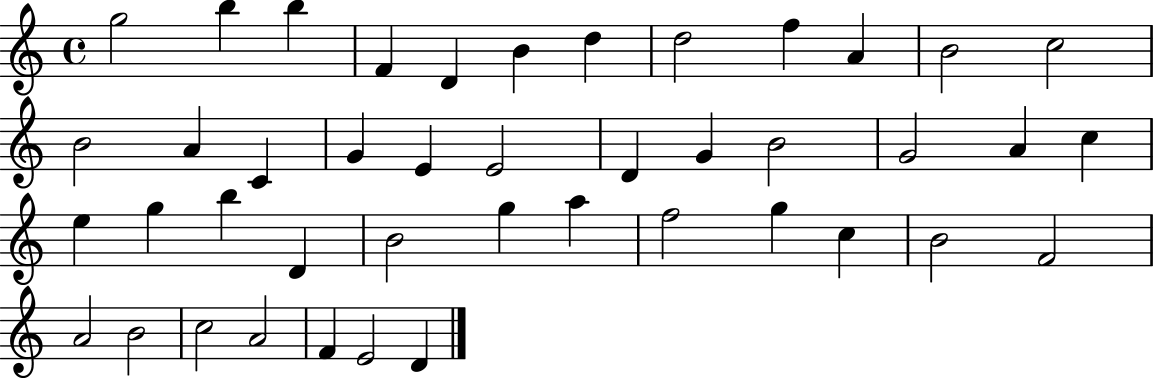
G5/h B5/q B5/q F4/q D4/q B4/q D5/q D5/h F5/q A4/q B4/h C5/h B4/h A4/q C4/q G4/q E4/q E4/h D4/q G4/q B4/h G4/h A4/q C5/q E5/q G5/q B5/q D4/q B4/h G5/q A5/q F5/h G5/q C5/q B4/h F4/h A4/h B4/h C5/h A4/h F4/q E4/h D4/q